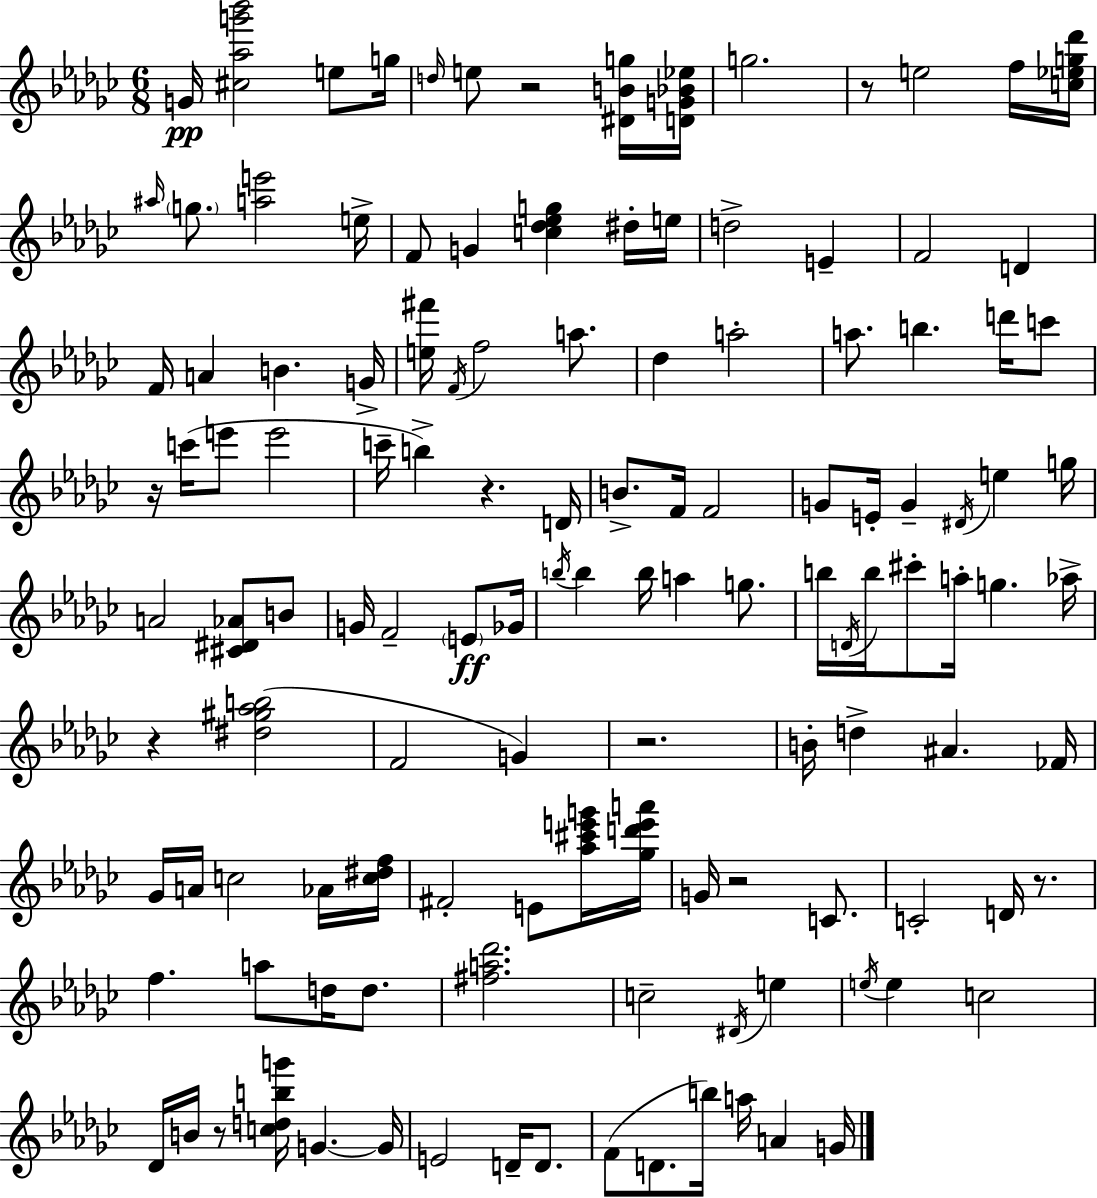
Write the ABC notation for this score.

X:1
T:
M:6/8
L:1/8
K:Ebm
!pp!=G/2 [^ca=g'b']4 =e =g/2 | {=d/2} =e z4 [^D=B=g]/2 [=D=G_B_e]/2 | =g6 | z =e4 f/2 [=c_e=gd']/2 |
{^a/2} =g3/2 [=a=e']4 !accent!=e/2 | F =G2 [=cde=g]2 .^d/2 =e/2 | !accent!=d4 !tenuto!=E2 | F4 =D2 |
F/2 =A2 =B3 !accent!=G/2 | [=e^f']/2 {/=F/2} =f4 =a3/2 | d2 .=a4 | =a3/2 =b3 =d'/2 =c' |
z/2 (=c'/2 =e' =e'4 | !tenuto!=c'/2 !accent!=b2) z3 =D/2 | !accent!=B3/2 F/2 F4 | =G .=E/2 !tenuto!=G2 {/^D/2} =e2 =g/2 |
=A4 [^C^D_A] =B | =G/2 !tenuto!F4 !ff!=E _G/2 | {/=b/2} =b2 =b/2 =a2 =g3/2 | =b/2 {/=D/2} =b/2 .^c' .=a/2 =g3 !accent!_a/2 |
z2 ([^d^ga=b]4 | F4 =G2) | z6 | .=B/2 !accent!=d2 ^A3 _F/2 |
G/2 =A/2 =c4 _A/2 [=c^df]/2 | .^F4 =E [a^c'=e'=g']/2 [_g=d'=e'=a']/2 | =G/2 z4 =C3/2 | .=C4 =D/2 z3/2 |
f3 =a =d/2 =d3/2 | [^f=ad']6 | !tenuto!=c4 {/^D/2} =e2 | {/=e/2} =e2 =c4 |
D/2 =B/2 z [=c=d=b=g']/2 =G3- =G/2 | =E4 !tenuto!=D/2 =D3/2 | (F =D3/2 =b/2) =a/2 =A2 =G/2 |]